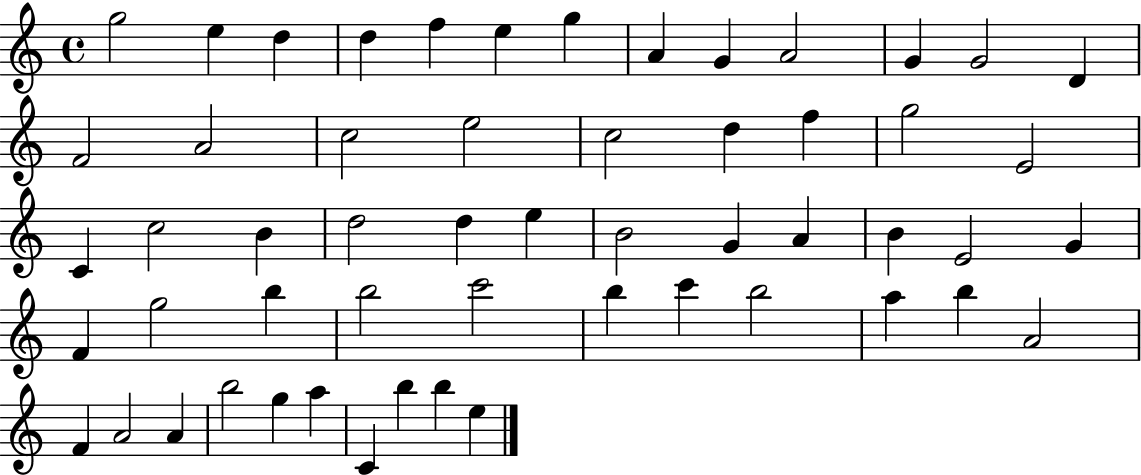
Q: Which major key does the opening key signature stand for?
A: C major